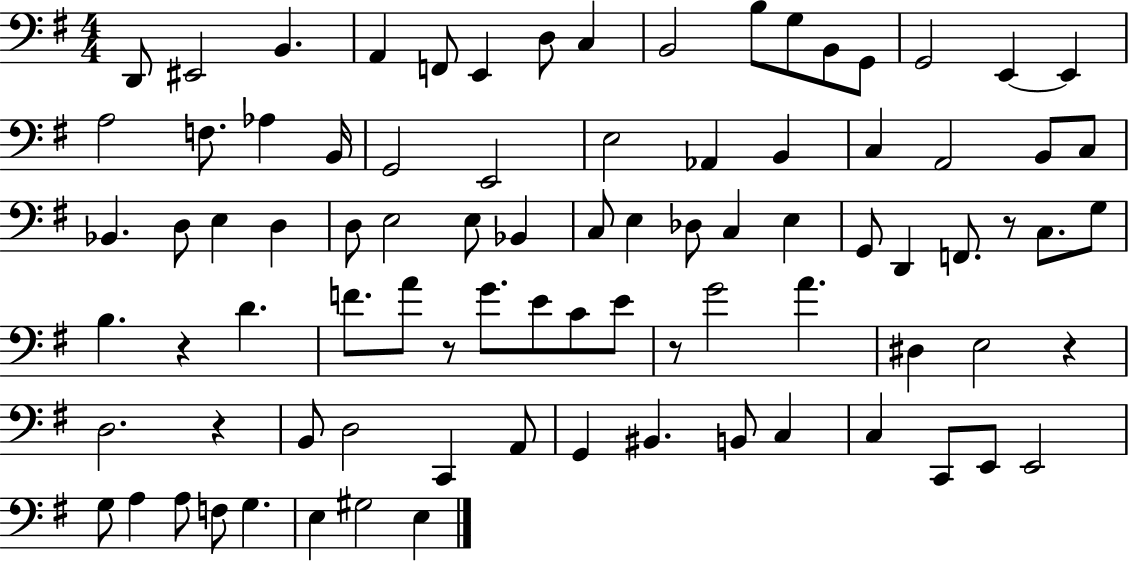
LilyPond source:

{
  \clef bass
  \numericTimeSignature
  \time 4/4
  \key g \major
  d,8 eis,2 b,4. | a,4 f,8 e,4 d8 c4 | b,2 b8 g8 b,8 g,8 | g,2 e,4~ e,4 | \break a2 f8. aes4 b,16 | g,2 e,2 | e2 aes,4 b,4 | c4 a,2 b,8 c8 | \break bes,4. d8 e4 d4 | d8 e2 e8 bes,4 | c8 e4 des8 c4 e4 | g,8 d,4 f,8. r8 c8. g8 | \break b4. r4 d'4. | f'8. a'8 r8 g'8. e'8 c'8 e'8 | r8 g'2 a'4. | dis4 e2 r4 | \break d2. r4 | b,8 d2 c,4 a,8 | g,4 bis,4. b,8 c4 | c4 c,8 e,8 e,2 | \break g8 a4 a8 f8 g4. | e4 gis2 e4 | \bar "|."
}